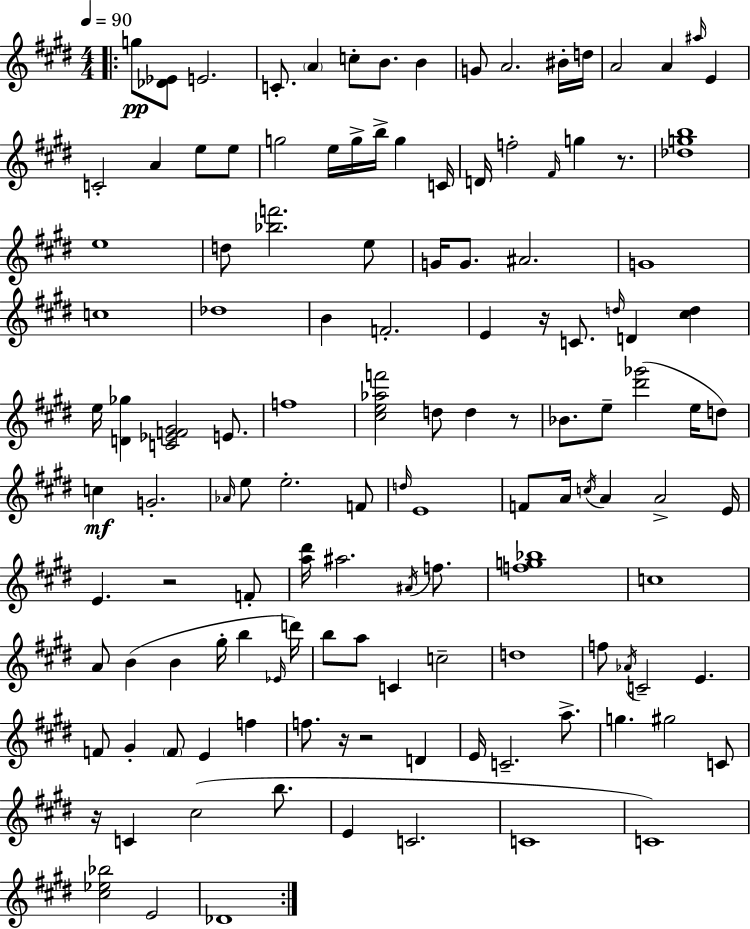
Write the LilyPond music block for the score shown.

{
  \clef treble
  \numericTimeSignature
  \time 4/4
  \key e \major
  \tempo 4 = 90
  \repeat volta 2 { \bar ".|:" g''8\pp <des' ees'>8 e'2. | c'8.-. \parenthesize a'4 c''8-. b'8. b'4 | g'8 a'2. bis'16-. d''16 | a'2 a'4 \grace { ais''16 } e'4 | \break c'2-. a'4 e''8 e''8 | g''2 e''16 g''16-> b''16-> g''4 c'16 | d'16 f''2-. \grace { fis'16 } g''4 r8. | <des'' g'' b''>1 | \break e''1 | d''8 <bes'' f'''>2. e''8 | g'16 g'8. ais'2. | g'1 | \break c''1 | des''1 | b'4 f'2.-. | e'4 r16 c'8. \grace { d''16 } d'4 <cis'' d''>4 | \break e''16 <d' ges''>4 <c' ees' f' gis'>2 e'8. | f''1 | <cis'' e'' aes'' f'''>2 d''8 d''4 r8 | bes'8. e''8-- <dis''' ges'''>2( e''16 d''8) | \break c''4\mf g'2.-. | \grace { aes'16 } e''8 e''2.-. f'8 | \grace { d''16 } e'1 | f'8 a'16 \acciaccatura { c''16 } a'4 a'2-> e'16 | \break e'4. r2 f'8-. | <a'' dis'''>16 ais''2. \acciaccatura { ais'16 } f''8. | <f'' g'' bes''>1 | c''1 | \break a'8 b'4( b'4 gis''16-. b''4 \grace { ees'16 } d'''16) | b''8 a''8 c'4 c''2-- | d''1 | f''8 \acciaccatura { aes'16 } c'2-- e'4. | \break f'8 gis'4-. \parenthesize f'8 e'4 f''4 | f''8. r16 r2 d'4 | e'16 c'2.-- a''8.-> | g''4. gis''2 c'8 | \break r16 c'4 cis''2( b''8. | e'4 c'2. | c'1 | c'1) | \break <cis'' ees'' bes''>2 e'2 | des'1 | }
}